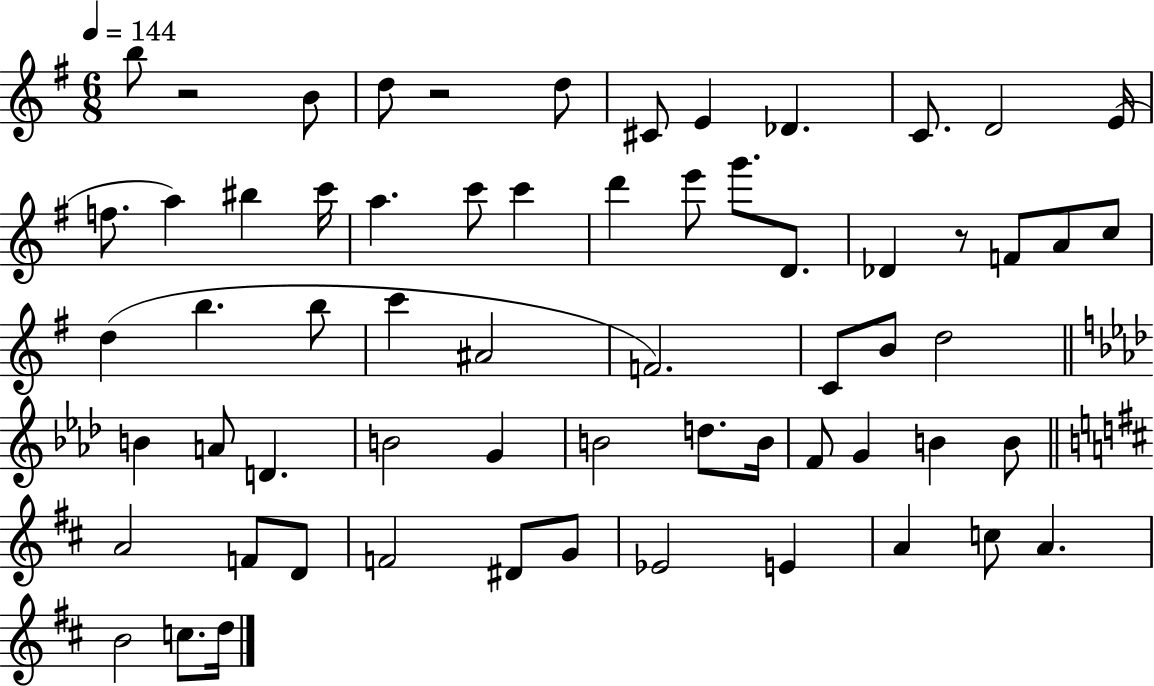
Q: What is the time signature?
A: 6/8